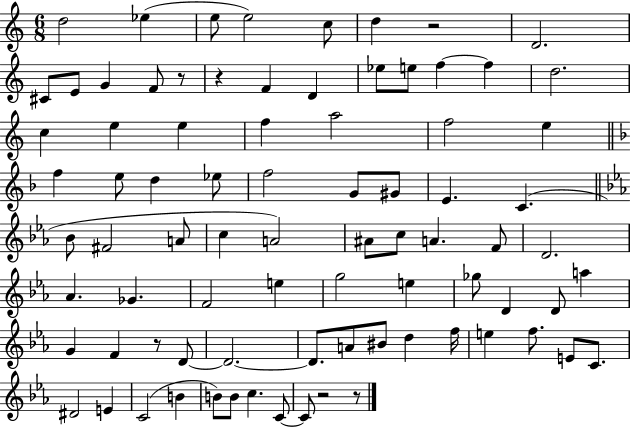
D5/h Eb5/q E5/e E5/h C5/e D5/q R/h D4/h. C#4/e E4/e G4/q F4/e R/e R/q F4/q D4/q Eb5/e E5/e F5/q F5/q D5/h. C5/q E5/q E5/q F5/q A5/h F5/h E5/q F5/q E5/e D5/q Eb5/e F5/h G4/e G#4/e E4/q. C4/q. Bb4/e F#4/h A4/e C5/q A4/h A#4/e C5/e A4/q. F4/e D4/h. Ab4/q. Gb4/q. F4/h E5/q G5/h E5/q Gb5/e D4/q D4/e A5/q G4/q F4/q R/e D4/e D4/h. D4/e. A4/e B#4/e D5/q F5/s E5/q F5/e. E4/e C4/e. D#4/h E4/q C4/h B4/q B4/e B4/e C5/q. C4/e C4/e R/h R/e